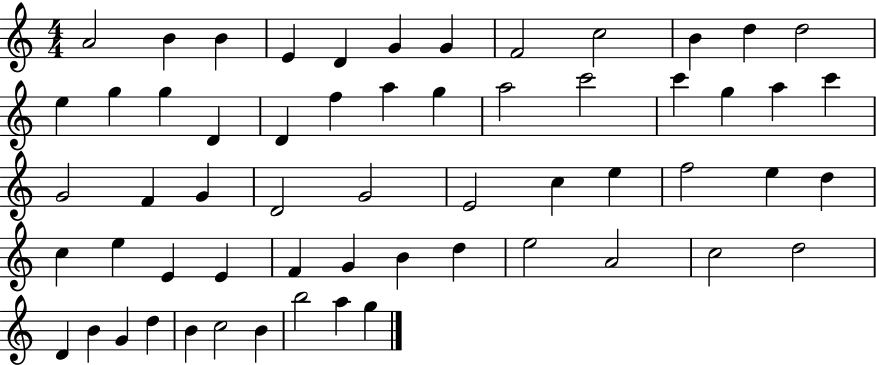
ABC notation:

X:1
T:
M:4/4
L:1/8
K:C
A4 B2 B2 | E2 D2 G2 G2 | F4 c4 | B2 d2 d4 |
e2 g2 g2 D2 | D2 f2 a2 g2 | a4 c'4 | c'2 g2 a2 c'2 |
G4 F2 G2 | D4 G4 | E4 c2 e2 | f4 e2 d2 |
c2 e2 E2 E2 | F2 G2 B2 d2 | e4 A4 | c4 d4 |
D2 B2 G2 d2 | B2 c4 B2 | b4 a2 g2 |]